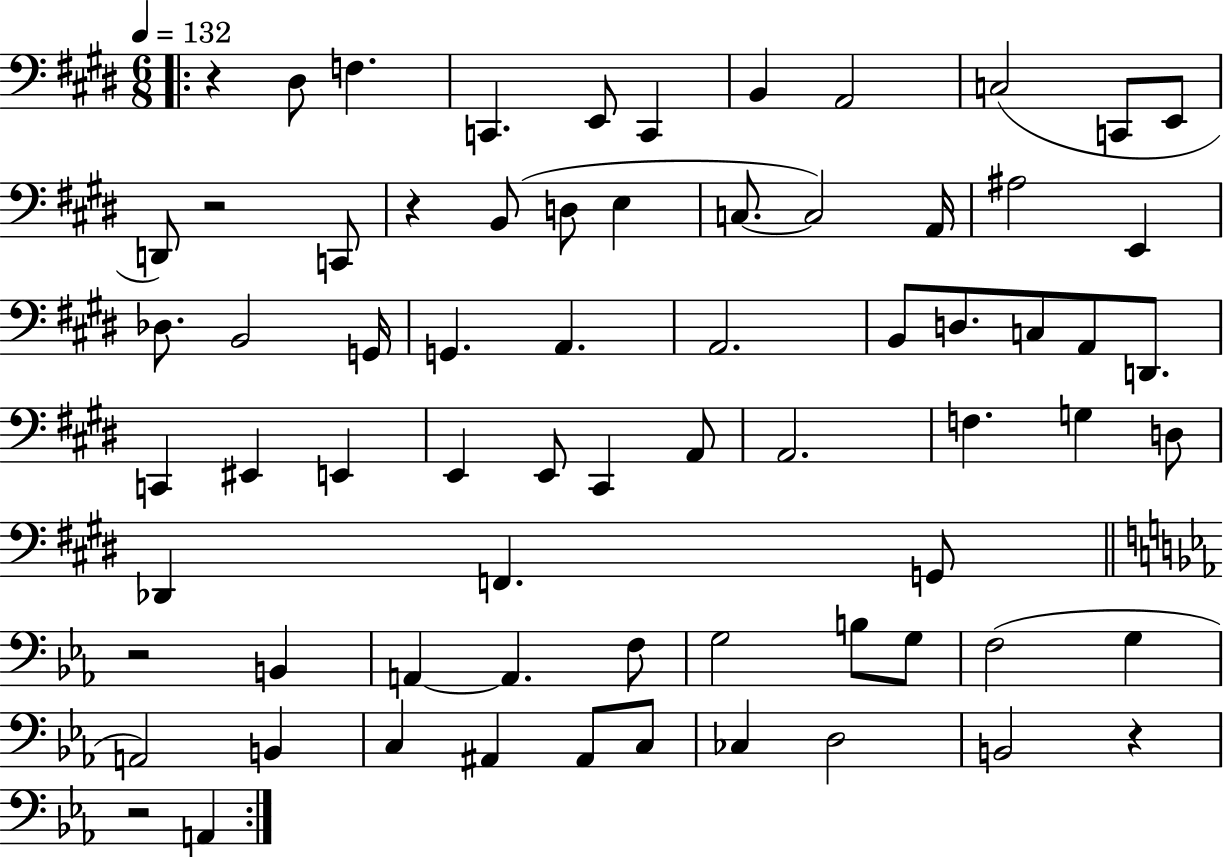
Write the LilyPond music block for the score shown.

{
  \clef bass
  \numericTimeSignature
  \time 6/8
  \key e \major
  \tempo 4 = 132
  \repeat volta 2 { \bar ".|:" r4 dis8 f4. | c,4. e,8 c,4 | b,4 a,2 | c2( c,8 e,8 | \break d,8) r2 c,8 | r4 b,8( d8 e4 | c8.~ c2) a,16 | ais2 e,4 | \break des8. b,2 g,16 | g,4. a,4. | a,2. | b,8 d8. c8 a,8 d,8. | \break c,4 eis,4 e,4 | e,4 e,8 cis,4 a,8 | a,2. | f4. g4 d8 | \break des,4 f,4. g,8 | \bar "||" \break \key ees \major r2 b,4 | a,4~ a,4. f8 | g2 b8 g8 | f2( g4 | \break a,2) b,4 | c4 ais,4 ais,8 c8 | ces4 d2 | b,2 r4 | \break r2 a,4 | }
}